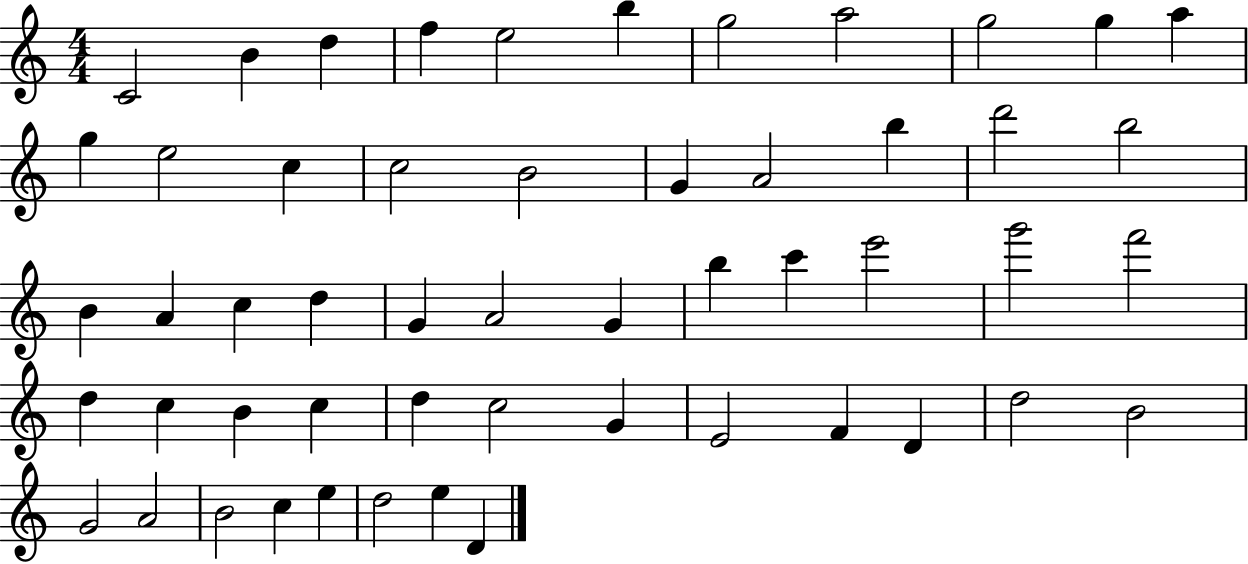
X:1
T:
M:4/4
L:1/8
K:C
C4 B2 d2 | f2 e4 b2 | g4 a4 | g4 g2 a2 |
g2 e4 c2 | c4 B4 | G2 A4 b2 | d'4 b4 |
B2 A2 c2 d2 | G2 A4 G2 | b2 c'2 e'4 | g'4 f'4 |
d2 c2 B2 c2 | d2 c4 G2 | E4 F2 D2 | d4 B4 |
G4 A4 | B4 c2 e2 | d4 e2 D2 |]